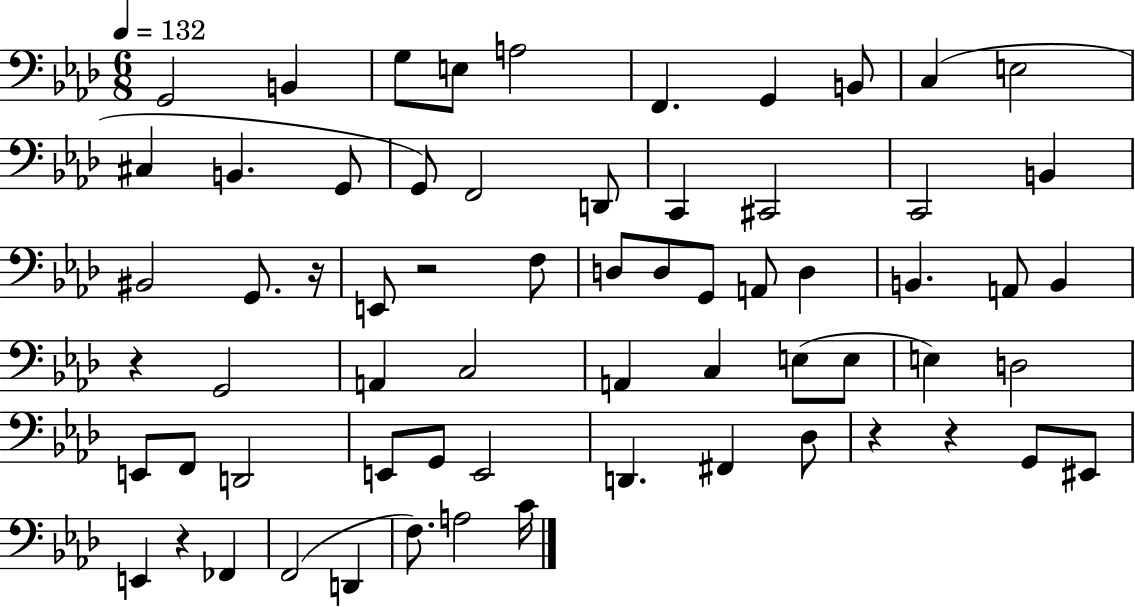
{
  \clef bass
  \numericTimeSignature
  \time 6/8
  \key aes \major
  \tempo 4 = 132
  g,2 b,4 | g8 e8 a2 | f,4. g,4 b,8 | c4( e2 | \break cis4 b,4. g,8 | g,8) f,2 d,8 | c,4 cis,2 | c,2 b,4 | \break bis,2 g,8. r16 | e,8 r2 f8 | d8 d8 g,8 a,8 d4 | b,4. a,8 b,4 | \break r4 g,2 | a,4 c2 | a,4 c4 e8( e8 | e4) d2 | \break e,8 f,8 d,2 | e,8 g,8 e,2 | d,4. fis,4 des8 | r4 r4 g,8 eis,8 | \break e,4 r4 fes,4 | f,2( d,4 | f8.) a2 c'16 | \bar "|."
}